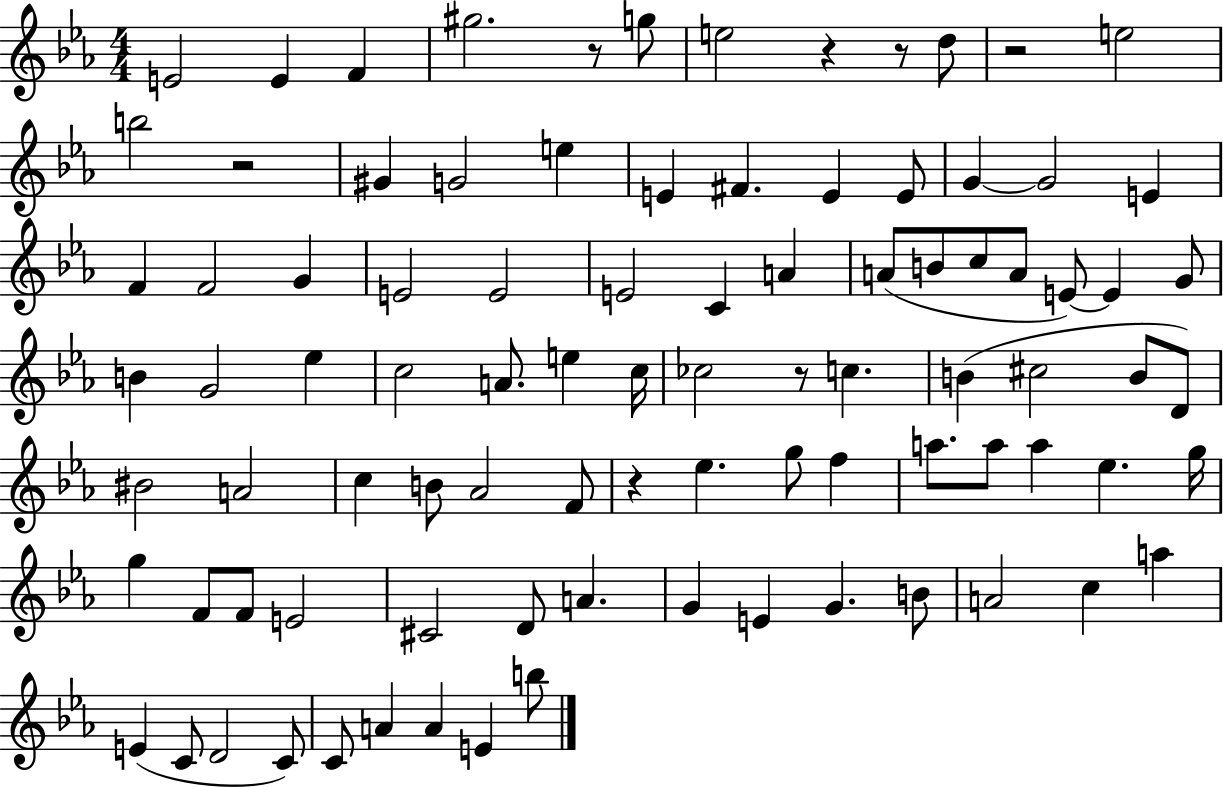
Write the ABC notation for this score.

X:1
T:
M:4/4
L:1/8
K:Eb
=E4 =E2 F2 | ^g6 z =g | =e4 z2 z d | z4 =e4 |
=b4 z4 | ^G2 =G4 =e2 | =E2 ^F3 =E2 =E | G2- G4 =E2 |
F2 F4 G2 | =E4 =E4 | =E4 C2 =A2 | (=A =B c =A =E-) =E2 G |
=B2 G4 e2 | c4 =A3/2 =e2 c/2 | _c4 z =c3 | (=B2 ^c4 =B D) |
^B4 =A4 | c2 =B A4 F | z2 e3 g f2 | =a3/2 =a =a2 e3 g/2 |
g2 F F =E4 | ^C4 D =A3 | G2 =E2 G3 =B | =A4 c2 =a2 |
(=E2 C D4 C) | C =A2 =A2 =E2 =b |]